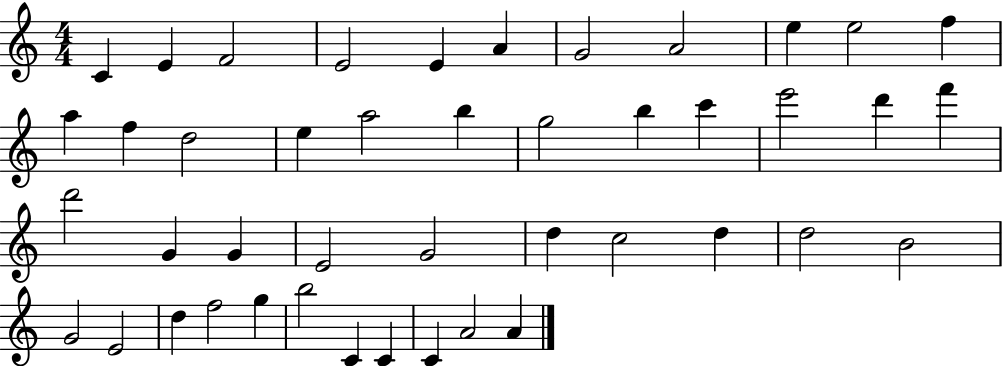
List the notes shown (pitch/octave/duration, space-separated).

C4/q E4/q F4/h E4/h E4/q A4/q G4/h A4/h E5/q E5/h F5/q A5/q F5/q D5/h E5/q A5/h B5/q G5/h B5/q C6/q E6/h D6/q F6/q D6/h G4/q G4/q E4/h G4/h D5/q C5/h D5/q D5/h B4/h G4/h E4/h D5/q F5/h G5/q B5/h C4/q C4/q C4/q A4/h A4/q